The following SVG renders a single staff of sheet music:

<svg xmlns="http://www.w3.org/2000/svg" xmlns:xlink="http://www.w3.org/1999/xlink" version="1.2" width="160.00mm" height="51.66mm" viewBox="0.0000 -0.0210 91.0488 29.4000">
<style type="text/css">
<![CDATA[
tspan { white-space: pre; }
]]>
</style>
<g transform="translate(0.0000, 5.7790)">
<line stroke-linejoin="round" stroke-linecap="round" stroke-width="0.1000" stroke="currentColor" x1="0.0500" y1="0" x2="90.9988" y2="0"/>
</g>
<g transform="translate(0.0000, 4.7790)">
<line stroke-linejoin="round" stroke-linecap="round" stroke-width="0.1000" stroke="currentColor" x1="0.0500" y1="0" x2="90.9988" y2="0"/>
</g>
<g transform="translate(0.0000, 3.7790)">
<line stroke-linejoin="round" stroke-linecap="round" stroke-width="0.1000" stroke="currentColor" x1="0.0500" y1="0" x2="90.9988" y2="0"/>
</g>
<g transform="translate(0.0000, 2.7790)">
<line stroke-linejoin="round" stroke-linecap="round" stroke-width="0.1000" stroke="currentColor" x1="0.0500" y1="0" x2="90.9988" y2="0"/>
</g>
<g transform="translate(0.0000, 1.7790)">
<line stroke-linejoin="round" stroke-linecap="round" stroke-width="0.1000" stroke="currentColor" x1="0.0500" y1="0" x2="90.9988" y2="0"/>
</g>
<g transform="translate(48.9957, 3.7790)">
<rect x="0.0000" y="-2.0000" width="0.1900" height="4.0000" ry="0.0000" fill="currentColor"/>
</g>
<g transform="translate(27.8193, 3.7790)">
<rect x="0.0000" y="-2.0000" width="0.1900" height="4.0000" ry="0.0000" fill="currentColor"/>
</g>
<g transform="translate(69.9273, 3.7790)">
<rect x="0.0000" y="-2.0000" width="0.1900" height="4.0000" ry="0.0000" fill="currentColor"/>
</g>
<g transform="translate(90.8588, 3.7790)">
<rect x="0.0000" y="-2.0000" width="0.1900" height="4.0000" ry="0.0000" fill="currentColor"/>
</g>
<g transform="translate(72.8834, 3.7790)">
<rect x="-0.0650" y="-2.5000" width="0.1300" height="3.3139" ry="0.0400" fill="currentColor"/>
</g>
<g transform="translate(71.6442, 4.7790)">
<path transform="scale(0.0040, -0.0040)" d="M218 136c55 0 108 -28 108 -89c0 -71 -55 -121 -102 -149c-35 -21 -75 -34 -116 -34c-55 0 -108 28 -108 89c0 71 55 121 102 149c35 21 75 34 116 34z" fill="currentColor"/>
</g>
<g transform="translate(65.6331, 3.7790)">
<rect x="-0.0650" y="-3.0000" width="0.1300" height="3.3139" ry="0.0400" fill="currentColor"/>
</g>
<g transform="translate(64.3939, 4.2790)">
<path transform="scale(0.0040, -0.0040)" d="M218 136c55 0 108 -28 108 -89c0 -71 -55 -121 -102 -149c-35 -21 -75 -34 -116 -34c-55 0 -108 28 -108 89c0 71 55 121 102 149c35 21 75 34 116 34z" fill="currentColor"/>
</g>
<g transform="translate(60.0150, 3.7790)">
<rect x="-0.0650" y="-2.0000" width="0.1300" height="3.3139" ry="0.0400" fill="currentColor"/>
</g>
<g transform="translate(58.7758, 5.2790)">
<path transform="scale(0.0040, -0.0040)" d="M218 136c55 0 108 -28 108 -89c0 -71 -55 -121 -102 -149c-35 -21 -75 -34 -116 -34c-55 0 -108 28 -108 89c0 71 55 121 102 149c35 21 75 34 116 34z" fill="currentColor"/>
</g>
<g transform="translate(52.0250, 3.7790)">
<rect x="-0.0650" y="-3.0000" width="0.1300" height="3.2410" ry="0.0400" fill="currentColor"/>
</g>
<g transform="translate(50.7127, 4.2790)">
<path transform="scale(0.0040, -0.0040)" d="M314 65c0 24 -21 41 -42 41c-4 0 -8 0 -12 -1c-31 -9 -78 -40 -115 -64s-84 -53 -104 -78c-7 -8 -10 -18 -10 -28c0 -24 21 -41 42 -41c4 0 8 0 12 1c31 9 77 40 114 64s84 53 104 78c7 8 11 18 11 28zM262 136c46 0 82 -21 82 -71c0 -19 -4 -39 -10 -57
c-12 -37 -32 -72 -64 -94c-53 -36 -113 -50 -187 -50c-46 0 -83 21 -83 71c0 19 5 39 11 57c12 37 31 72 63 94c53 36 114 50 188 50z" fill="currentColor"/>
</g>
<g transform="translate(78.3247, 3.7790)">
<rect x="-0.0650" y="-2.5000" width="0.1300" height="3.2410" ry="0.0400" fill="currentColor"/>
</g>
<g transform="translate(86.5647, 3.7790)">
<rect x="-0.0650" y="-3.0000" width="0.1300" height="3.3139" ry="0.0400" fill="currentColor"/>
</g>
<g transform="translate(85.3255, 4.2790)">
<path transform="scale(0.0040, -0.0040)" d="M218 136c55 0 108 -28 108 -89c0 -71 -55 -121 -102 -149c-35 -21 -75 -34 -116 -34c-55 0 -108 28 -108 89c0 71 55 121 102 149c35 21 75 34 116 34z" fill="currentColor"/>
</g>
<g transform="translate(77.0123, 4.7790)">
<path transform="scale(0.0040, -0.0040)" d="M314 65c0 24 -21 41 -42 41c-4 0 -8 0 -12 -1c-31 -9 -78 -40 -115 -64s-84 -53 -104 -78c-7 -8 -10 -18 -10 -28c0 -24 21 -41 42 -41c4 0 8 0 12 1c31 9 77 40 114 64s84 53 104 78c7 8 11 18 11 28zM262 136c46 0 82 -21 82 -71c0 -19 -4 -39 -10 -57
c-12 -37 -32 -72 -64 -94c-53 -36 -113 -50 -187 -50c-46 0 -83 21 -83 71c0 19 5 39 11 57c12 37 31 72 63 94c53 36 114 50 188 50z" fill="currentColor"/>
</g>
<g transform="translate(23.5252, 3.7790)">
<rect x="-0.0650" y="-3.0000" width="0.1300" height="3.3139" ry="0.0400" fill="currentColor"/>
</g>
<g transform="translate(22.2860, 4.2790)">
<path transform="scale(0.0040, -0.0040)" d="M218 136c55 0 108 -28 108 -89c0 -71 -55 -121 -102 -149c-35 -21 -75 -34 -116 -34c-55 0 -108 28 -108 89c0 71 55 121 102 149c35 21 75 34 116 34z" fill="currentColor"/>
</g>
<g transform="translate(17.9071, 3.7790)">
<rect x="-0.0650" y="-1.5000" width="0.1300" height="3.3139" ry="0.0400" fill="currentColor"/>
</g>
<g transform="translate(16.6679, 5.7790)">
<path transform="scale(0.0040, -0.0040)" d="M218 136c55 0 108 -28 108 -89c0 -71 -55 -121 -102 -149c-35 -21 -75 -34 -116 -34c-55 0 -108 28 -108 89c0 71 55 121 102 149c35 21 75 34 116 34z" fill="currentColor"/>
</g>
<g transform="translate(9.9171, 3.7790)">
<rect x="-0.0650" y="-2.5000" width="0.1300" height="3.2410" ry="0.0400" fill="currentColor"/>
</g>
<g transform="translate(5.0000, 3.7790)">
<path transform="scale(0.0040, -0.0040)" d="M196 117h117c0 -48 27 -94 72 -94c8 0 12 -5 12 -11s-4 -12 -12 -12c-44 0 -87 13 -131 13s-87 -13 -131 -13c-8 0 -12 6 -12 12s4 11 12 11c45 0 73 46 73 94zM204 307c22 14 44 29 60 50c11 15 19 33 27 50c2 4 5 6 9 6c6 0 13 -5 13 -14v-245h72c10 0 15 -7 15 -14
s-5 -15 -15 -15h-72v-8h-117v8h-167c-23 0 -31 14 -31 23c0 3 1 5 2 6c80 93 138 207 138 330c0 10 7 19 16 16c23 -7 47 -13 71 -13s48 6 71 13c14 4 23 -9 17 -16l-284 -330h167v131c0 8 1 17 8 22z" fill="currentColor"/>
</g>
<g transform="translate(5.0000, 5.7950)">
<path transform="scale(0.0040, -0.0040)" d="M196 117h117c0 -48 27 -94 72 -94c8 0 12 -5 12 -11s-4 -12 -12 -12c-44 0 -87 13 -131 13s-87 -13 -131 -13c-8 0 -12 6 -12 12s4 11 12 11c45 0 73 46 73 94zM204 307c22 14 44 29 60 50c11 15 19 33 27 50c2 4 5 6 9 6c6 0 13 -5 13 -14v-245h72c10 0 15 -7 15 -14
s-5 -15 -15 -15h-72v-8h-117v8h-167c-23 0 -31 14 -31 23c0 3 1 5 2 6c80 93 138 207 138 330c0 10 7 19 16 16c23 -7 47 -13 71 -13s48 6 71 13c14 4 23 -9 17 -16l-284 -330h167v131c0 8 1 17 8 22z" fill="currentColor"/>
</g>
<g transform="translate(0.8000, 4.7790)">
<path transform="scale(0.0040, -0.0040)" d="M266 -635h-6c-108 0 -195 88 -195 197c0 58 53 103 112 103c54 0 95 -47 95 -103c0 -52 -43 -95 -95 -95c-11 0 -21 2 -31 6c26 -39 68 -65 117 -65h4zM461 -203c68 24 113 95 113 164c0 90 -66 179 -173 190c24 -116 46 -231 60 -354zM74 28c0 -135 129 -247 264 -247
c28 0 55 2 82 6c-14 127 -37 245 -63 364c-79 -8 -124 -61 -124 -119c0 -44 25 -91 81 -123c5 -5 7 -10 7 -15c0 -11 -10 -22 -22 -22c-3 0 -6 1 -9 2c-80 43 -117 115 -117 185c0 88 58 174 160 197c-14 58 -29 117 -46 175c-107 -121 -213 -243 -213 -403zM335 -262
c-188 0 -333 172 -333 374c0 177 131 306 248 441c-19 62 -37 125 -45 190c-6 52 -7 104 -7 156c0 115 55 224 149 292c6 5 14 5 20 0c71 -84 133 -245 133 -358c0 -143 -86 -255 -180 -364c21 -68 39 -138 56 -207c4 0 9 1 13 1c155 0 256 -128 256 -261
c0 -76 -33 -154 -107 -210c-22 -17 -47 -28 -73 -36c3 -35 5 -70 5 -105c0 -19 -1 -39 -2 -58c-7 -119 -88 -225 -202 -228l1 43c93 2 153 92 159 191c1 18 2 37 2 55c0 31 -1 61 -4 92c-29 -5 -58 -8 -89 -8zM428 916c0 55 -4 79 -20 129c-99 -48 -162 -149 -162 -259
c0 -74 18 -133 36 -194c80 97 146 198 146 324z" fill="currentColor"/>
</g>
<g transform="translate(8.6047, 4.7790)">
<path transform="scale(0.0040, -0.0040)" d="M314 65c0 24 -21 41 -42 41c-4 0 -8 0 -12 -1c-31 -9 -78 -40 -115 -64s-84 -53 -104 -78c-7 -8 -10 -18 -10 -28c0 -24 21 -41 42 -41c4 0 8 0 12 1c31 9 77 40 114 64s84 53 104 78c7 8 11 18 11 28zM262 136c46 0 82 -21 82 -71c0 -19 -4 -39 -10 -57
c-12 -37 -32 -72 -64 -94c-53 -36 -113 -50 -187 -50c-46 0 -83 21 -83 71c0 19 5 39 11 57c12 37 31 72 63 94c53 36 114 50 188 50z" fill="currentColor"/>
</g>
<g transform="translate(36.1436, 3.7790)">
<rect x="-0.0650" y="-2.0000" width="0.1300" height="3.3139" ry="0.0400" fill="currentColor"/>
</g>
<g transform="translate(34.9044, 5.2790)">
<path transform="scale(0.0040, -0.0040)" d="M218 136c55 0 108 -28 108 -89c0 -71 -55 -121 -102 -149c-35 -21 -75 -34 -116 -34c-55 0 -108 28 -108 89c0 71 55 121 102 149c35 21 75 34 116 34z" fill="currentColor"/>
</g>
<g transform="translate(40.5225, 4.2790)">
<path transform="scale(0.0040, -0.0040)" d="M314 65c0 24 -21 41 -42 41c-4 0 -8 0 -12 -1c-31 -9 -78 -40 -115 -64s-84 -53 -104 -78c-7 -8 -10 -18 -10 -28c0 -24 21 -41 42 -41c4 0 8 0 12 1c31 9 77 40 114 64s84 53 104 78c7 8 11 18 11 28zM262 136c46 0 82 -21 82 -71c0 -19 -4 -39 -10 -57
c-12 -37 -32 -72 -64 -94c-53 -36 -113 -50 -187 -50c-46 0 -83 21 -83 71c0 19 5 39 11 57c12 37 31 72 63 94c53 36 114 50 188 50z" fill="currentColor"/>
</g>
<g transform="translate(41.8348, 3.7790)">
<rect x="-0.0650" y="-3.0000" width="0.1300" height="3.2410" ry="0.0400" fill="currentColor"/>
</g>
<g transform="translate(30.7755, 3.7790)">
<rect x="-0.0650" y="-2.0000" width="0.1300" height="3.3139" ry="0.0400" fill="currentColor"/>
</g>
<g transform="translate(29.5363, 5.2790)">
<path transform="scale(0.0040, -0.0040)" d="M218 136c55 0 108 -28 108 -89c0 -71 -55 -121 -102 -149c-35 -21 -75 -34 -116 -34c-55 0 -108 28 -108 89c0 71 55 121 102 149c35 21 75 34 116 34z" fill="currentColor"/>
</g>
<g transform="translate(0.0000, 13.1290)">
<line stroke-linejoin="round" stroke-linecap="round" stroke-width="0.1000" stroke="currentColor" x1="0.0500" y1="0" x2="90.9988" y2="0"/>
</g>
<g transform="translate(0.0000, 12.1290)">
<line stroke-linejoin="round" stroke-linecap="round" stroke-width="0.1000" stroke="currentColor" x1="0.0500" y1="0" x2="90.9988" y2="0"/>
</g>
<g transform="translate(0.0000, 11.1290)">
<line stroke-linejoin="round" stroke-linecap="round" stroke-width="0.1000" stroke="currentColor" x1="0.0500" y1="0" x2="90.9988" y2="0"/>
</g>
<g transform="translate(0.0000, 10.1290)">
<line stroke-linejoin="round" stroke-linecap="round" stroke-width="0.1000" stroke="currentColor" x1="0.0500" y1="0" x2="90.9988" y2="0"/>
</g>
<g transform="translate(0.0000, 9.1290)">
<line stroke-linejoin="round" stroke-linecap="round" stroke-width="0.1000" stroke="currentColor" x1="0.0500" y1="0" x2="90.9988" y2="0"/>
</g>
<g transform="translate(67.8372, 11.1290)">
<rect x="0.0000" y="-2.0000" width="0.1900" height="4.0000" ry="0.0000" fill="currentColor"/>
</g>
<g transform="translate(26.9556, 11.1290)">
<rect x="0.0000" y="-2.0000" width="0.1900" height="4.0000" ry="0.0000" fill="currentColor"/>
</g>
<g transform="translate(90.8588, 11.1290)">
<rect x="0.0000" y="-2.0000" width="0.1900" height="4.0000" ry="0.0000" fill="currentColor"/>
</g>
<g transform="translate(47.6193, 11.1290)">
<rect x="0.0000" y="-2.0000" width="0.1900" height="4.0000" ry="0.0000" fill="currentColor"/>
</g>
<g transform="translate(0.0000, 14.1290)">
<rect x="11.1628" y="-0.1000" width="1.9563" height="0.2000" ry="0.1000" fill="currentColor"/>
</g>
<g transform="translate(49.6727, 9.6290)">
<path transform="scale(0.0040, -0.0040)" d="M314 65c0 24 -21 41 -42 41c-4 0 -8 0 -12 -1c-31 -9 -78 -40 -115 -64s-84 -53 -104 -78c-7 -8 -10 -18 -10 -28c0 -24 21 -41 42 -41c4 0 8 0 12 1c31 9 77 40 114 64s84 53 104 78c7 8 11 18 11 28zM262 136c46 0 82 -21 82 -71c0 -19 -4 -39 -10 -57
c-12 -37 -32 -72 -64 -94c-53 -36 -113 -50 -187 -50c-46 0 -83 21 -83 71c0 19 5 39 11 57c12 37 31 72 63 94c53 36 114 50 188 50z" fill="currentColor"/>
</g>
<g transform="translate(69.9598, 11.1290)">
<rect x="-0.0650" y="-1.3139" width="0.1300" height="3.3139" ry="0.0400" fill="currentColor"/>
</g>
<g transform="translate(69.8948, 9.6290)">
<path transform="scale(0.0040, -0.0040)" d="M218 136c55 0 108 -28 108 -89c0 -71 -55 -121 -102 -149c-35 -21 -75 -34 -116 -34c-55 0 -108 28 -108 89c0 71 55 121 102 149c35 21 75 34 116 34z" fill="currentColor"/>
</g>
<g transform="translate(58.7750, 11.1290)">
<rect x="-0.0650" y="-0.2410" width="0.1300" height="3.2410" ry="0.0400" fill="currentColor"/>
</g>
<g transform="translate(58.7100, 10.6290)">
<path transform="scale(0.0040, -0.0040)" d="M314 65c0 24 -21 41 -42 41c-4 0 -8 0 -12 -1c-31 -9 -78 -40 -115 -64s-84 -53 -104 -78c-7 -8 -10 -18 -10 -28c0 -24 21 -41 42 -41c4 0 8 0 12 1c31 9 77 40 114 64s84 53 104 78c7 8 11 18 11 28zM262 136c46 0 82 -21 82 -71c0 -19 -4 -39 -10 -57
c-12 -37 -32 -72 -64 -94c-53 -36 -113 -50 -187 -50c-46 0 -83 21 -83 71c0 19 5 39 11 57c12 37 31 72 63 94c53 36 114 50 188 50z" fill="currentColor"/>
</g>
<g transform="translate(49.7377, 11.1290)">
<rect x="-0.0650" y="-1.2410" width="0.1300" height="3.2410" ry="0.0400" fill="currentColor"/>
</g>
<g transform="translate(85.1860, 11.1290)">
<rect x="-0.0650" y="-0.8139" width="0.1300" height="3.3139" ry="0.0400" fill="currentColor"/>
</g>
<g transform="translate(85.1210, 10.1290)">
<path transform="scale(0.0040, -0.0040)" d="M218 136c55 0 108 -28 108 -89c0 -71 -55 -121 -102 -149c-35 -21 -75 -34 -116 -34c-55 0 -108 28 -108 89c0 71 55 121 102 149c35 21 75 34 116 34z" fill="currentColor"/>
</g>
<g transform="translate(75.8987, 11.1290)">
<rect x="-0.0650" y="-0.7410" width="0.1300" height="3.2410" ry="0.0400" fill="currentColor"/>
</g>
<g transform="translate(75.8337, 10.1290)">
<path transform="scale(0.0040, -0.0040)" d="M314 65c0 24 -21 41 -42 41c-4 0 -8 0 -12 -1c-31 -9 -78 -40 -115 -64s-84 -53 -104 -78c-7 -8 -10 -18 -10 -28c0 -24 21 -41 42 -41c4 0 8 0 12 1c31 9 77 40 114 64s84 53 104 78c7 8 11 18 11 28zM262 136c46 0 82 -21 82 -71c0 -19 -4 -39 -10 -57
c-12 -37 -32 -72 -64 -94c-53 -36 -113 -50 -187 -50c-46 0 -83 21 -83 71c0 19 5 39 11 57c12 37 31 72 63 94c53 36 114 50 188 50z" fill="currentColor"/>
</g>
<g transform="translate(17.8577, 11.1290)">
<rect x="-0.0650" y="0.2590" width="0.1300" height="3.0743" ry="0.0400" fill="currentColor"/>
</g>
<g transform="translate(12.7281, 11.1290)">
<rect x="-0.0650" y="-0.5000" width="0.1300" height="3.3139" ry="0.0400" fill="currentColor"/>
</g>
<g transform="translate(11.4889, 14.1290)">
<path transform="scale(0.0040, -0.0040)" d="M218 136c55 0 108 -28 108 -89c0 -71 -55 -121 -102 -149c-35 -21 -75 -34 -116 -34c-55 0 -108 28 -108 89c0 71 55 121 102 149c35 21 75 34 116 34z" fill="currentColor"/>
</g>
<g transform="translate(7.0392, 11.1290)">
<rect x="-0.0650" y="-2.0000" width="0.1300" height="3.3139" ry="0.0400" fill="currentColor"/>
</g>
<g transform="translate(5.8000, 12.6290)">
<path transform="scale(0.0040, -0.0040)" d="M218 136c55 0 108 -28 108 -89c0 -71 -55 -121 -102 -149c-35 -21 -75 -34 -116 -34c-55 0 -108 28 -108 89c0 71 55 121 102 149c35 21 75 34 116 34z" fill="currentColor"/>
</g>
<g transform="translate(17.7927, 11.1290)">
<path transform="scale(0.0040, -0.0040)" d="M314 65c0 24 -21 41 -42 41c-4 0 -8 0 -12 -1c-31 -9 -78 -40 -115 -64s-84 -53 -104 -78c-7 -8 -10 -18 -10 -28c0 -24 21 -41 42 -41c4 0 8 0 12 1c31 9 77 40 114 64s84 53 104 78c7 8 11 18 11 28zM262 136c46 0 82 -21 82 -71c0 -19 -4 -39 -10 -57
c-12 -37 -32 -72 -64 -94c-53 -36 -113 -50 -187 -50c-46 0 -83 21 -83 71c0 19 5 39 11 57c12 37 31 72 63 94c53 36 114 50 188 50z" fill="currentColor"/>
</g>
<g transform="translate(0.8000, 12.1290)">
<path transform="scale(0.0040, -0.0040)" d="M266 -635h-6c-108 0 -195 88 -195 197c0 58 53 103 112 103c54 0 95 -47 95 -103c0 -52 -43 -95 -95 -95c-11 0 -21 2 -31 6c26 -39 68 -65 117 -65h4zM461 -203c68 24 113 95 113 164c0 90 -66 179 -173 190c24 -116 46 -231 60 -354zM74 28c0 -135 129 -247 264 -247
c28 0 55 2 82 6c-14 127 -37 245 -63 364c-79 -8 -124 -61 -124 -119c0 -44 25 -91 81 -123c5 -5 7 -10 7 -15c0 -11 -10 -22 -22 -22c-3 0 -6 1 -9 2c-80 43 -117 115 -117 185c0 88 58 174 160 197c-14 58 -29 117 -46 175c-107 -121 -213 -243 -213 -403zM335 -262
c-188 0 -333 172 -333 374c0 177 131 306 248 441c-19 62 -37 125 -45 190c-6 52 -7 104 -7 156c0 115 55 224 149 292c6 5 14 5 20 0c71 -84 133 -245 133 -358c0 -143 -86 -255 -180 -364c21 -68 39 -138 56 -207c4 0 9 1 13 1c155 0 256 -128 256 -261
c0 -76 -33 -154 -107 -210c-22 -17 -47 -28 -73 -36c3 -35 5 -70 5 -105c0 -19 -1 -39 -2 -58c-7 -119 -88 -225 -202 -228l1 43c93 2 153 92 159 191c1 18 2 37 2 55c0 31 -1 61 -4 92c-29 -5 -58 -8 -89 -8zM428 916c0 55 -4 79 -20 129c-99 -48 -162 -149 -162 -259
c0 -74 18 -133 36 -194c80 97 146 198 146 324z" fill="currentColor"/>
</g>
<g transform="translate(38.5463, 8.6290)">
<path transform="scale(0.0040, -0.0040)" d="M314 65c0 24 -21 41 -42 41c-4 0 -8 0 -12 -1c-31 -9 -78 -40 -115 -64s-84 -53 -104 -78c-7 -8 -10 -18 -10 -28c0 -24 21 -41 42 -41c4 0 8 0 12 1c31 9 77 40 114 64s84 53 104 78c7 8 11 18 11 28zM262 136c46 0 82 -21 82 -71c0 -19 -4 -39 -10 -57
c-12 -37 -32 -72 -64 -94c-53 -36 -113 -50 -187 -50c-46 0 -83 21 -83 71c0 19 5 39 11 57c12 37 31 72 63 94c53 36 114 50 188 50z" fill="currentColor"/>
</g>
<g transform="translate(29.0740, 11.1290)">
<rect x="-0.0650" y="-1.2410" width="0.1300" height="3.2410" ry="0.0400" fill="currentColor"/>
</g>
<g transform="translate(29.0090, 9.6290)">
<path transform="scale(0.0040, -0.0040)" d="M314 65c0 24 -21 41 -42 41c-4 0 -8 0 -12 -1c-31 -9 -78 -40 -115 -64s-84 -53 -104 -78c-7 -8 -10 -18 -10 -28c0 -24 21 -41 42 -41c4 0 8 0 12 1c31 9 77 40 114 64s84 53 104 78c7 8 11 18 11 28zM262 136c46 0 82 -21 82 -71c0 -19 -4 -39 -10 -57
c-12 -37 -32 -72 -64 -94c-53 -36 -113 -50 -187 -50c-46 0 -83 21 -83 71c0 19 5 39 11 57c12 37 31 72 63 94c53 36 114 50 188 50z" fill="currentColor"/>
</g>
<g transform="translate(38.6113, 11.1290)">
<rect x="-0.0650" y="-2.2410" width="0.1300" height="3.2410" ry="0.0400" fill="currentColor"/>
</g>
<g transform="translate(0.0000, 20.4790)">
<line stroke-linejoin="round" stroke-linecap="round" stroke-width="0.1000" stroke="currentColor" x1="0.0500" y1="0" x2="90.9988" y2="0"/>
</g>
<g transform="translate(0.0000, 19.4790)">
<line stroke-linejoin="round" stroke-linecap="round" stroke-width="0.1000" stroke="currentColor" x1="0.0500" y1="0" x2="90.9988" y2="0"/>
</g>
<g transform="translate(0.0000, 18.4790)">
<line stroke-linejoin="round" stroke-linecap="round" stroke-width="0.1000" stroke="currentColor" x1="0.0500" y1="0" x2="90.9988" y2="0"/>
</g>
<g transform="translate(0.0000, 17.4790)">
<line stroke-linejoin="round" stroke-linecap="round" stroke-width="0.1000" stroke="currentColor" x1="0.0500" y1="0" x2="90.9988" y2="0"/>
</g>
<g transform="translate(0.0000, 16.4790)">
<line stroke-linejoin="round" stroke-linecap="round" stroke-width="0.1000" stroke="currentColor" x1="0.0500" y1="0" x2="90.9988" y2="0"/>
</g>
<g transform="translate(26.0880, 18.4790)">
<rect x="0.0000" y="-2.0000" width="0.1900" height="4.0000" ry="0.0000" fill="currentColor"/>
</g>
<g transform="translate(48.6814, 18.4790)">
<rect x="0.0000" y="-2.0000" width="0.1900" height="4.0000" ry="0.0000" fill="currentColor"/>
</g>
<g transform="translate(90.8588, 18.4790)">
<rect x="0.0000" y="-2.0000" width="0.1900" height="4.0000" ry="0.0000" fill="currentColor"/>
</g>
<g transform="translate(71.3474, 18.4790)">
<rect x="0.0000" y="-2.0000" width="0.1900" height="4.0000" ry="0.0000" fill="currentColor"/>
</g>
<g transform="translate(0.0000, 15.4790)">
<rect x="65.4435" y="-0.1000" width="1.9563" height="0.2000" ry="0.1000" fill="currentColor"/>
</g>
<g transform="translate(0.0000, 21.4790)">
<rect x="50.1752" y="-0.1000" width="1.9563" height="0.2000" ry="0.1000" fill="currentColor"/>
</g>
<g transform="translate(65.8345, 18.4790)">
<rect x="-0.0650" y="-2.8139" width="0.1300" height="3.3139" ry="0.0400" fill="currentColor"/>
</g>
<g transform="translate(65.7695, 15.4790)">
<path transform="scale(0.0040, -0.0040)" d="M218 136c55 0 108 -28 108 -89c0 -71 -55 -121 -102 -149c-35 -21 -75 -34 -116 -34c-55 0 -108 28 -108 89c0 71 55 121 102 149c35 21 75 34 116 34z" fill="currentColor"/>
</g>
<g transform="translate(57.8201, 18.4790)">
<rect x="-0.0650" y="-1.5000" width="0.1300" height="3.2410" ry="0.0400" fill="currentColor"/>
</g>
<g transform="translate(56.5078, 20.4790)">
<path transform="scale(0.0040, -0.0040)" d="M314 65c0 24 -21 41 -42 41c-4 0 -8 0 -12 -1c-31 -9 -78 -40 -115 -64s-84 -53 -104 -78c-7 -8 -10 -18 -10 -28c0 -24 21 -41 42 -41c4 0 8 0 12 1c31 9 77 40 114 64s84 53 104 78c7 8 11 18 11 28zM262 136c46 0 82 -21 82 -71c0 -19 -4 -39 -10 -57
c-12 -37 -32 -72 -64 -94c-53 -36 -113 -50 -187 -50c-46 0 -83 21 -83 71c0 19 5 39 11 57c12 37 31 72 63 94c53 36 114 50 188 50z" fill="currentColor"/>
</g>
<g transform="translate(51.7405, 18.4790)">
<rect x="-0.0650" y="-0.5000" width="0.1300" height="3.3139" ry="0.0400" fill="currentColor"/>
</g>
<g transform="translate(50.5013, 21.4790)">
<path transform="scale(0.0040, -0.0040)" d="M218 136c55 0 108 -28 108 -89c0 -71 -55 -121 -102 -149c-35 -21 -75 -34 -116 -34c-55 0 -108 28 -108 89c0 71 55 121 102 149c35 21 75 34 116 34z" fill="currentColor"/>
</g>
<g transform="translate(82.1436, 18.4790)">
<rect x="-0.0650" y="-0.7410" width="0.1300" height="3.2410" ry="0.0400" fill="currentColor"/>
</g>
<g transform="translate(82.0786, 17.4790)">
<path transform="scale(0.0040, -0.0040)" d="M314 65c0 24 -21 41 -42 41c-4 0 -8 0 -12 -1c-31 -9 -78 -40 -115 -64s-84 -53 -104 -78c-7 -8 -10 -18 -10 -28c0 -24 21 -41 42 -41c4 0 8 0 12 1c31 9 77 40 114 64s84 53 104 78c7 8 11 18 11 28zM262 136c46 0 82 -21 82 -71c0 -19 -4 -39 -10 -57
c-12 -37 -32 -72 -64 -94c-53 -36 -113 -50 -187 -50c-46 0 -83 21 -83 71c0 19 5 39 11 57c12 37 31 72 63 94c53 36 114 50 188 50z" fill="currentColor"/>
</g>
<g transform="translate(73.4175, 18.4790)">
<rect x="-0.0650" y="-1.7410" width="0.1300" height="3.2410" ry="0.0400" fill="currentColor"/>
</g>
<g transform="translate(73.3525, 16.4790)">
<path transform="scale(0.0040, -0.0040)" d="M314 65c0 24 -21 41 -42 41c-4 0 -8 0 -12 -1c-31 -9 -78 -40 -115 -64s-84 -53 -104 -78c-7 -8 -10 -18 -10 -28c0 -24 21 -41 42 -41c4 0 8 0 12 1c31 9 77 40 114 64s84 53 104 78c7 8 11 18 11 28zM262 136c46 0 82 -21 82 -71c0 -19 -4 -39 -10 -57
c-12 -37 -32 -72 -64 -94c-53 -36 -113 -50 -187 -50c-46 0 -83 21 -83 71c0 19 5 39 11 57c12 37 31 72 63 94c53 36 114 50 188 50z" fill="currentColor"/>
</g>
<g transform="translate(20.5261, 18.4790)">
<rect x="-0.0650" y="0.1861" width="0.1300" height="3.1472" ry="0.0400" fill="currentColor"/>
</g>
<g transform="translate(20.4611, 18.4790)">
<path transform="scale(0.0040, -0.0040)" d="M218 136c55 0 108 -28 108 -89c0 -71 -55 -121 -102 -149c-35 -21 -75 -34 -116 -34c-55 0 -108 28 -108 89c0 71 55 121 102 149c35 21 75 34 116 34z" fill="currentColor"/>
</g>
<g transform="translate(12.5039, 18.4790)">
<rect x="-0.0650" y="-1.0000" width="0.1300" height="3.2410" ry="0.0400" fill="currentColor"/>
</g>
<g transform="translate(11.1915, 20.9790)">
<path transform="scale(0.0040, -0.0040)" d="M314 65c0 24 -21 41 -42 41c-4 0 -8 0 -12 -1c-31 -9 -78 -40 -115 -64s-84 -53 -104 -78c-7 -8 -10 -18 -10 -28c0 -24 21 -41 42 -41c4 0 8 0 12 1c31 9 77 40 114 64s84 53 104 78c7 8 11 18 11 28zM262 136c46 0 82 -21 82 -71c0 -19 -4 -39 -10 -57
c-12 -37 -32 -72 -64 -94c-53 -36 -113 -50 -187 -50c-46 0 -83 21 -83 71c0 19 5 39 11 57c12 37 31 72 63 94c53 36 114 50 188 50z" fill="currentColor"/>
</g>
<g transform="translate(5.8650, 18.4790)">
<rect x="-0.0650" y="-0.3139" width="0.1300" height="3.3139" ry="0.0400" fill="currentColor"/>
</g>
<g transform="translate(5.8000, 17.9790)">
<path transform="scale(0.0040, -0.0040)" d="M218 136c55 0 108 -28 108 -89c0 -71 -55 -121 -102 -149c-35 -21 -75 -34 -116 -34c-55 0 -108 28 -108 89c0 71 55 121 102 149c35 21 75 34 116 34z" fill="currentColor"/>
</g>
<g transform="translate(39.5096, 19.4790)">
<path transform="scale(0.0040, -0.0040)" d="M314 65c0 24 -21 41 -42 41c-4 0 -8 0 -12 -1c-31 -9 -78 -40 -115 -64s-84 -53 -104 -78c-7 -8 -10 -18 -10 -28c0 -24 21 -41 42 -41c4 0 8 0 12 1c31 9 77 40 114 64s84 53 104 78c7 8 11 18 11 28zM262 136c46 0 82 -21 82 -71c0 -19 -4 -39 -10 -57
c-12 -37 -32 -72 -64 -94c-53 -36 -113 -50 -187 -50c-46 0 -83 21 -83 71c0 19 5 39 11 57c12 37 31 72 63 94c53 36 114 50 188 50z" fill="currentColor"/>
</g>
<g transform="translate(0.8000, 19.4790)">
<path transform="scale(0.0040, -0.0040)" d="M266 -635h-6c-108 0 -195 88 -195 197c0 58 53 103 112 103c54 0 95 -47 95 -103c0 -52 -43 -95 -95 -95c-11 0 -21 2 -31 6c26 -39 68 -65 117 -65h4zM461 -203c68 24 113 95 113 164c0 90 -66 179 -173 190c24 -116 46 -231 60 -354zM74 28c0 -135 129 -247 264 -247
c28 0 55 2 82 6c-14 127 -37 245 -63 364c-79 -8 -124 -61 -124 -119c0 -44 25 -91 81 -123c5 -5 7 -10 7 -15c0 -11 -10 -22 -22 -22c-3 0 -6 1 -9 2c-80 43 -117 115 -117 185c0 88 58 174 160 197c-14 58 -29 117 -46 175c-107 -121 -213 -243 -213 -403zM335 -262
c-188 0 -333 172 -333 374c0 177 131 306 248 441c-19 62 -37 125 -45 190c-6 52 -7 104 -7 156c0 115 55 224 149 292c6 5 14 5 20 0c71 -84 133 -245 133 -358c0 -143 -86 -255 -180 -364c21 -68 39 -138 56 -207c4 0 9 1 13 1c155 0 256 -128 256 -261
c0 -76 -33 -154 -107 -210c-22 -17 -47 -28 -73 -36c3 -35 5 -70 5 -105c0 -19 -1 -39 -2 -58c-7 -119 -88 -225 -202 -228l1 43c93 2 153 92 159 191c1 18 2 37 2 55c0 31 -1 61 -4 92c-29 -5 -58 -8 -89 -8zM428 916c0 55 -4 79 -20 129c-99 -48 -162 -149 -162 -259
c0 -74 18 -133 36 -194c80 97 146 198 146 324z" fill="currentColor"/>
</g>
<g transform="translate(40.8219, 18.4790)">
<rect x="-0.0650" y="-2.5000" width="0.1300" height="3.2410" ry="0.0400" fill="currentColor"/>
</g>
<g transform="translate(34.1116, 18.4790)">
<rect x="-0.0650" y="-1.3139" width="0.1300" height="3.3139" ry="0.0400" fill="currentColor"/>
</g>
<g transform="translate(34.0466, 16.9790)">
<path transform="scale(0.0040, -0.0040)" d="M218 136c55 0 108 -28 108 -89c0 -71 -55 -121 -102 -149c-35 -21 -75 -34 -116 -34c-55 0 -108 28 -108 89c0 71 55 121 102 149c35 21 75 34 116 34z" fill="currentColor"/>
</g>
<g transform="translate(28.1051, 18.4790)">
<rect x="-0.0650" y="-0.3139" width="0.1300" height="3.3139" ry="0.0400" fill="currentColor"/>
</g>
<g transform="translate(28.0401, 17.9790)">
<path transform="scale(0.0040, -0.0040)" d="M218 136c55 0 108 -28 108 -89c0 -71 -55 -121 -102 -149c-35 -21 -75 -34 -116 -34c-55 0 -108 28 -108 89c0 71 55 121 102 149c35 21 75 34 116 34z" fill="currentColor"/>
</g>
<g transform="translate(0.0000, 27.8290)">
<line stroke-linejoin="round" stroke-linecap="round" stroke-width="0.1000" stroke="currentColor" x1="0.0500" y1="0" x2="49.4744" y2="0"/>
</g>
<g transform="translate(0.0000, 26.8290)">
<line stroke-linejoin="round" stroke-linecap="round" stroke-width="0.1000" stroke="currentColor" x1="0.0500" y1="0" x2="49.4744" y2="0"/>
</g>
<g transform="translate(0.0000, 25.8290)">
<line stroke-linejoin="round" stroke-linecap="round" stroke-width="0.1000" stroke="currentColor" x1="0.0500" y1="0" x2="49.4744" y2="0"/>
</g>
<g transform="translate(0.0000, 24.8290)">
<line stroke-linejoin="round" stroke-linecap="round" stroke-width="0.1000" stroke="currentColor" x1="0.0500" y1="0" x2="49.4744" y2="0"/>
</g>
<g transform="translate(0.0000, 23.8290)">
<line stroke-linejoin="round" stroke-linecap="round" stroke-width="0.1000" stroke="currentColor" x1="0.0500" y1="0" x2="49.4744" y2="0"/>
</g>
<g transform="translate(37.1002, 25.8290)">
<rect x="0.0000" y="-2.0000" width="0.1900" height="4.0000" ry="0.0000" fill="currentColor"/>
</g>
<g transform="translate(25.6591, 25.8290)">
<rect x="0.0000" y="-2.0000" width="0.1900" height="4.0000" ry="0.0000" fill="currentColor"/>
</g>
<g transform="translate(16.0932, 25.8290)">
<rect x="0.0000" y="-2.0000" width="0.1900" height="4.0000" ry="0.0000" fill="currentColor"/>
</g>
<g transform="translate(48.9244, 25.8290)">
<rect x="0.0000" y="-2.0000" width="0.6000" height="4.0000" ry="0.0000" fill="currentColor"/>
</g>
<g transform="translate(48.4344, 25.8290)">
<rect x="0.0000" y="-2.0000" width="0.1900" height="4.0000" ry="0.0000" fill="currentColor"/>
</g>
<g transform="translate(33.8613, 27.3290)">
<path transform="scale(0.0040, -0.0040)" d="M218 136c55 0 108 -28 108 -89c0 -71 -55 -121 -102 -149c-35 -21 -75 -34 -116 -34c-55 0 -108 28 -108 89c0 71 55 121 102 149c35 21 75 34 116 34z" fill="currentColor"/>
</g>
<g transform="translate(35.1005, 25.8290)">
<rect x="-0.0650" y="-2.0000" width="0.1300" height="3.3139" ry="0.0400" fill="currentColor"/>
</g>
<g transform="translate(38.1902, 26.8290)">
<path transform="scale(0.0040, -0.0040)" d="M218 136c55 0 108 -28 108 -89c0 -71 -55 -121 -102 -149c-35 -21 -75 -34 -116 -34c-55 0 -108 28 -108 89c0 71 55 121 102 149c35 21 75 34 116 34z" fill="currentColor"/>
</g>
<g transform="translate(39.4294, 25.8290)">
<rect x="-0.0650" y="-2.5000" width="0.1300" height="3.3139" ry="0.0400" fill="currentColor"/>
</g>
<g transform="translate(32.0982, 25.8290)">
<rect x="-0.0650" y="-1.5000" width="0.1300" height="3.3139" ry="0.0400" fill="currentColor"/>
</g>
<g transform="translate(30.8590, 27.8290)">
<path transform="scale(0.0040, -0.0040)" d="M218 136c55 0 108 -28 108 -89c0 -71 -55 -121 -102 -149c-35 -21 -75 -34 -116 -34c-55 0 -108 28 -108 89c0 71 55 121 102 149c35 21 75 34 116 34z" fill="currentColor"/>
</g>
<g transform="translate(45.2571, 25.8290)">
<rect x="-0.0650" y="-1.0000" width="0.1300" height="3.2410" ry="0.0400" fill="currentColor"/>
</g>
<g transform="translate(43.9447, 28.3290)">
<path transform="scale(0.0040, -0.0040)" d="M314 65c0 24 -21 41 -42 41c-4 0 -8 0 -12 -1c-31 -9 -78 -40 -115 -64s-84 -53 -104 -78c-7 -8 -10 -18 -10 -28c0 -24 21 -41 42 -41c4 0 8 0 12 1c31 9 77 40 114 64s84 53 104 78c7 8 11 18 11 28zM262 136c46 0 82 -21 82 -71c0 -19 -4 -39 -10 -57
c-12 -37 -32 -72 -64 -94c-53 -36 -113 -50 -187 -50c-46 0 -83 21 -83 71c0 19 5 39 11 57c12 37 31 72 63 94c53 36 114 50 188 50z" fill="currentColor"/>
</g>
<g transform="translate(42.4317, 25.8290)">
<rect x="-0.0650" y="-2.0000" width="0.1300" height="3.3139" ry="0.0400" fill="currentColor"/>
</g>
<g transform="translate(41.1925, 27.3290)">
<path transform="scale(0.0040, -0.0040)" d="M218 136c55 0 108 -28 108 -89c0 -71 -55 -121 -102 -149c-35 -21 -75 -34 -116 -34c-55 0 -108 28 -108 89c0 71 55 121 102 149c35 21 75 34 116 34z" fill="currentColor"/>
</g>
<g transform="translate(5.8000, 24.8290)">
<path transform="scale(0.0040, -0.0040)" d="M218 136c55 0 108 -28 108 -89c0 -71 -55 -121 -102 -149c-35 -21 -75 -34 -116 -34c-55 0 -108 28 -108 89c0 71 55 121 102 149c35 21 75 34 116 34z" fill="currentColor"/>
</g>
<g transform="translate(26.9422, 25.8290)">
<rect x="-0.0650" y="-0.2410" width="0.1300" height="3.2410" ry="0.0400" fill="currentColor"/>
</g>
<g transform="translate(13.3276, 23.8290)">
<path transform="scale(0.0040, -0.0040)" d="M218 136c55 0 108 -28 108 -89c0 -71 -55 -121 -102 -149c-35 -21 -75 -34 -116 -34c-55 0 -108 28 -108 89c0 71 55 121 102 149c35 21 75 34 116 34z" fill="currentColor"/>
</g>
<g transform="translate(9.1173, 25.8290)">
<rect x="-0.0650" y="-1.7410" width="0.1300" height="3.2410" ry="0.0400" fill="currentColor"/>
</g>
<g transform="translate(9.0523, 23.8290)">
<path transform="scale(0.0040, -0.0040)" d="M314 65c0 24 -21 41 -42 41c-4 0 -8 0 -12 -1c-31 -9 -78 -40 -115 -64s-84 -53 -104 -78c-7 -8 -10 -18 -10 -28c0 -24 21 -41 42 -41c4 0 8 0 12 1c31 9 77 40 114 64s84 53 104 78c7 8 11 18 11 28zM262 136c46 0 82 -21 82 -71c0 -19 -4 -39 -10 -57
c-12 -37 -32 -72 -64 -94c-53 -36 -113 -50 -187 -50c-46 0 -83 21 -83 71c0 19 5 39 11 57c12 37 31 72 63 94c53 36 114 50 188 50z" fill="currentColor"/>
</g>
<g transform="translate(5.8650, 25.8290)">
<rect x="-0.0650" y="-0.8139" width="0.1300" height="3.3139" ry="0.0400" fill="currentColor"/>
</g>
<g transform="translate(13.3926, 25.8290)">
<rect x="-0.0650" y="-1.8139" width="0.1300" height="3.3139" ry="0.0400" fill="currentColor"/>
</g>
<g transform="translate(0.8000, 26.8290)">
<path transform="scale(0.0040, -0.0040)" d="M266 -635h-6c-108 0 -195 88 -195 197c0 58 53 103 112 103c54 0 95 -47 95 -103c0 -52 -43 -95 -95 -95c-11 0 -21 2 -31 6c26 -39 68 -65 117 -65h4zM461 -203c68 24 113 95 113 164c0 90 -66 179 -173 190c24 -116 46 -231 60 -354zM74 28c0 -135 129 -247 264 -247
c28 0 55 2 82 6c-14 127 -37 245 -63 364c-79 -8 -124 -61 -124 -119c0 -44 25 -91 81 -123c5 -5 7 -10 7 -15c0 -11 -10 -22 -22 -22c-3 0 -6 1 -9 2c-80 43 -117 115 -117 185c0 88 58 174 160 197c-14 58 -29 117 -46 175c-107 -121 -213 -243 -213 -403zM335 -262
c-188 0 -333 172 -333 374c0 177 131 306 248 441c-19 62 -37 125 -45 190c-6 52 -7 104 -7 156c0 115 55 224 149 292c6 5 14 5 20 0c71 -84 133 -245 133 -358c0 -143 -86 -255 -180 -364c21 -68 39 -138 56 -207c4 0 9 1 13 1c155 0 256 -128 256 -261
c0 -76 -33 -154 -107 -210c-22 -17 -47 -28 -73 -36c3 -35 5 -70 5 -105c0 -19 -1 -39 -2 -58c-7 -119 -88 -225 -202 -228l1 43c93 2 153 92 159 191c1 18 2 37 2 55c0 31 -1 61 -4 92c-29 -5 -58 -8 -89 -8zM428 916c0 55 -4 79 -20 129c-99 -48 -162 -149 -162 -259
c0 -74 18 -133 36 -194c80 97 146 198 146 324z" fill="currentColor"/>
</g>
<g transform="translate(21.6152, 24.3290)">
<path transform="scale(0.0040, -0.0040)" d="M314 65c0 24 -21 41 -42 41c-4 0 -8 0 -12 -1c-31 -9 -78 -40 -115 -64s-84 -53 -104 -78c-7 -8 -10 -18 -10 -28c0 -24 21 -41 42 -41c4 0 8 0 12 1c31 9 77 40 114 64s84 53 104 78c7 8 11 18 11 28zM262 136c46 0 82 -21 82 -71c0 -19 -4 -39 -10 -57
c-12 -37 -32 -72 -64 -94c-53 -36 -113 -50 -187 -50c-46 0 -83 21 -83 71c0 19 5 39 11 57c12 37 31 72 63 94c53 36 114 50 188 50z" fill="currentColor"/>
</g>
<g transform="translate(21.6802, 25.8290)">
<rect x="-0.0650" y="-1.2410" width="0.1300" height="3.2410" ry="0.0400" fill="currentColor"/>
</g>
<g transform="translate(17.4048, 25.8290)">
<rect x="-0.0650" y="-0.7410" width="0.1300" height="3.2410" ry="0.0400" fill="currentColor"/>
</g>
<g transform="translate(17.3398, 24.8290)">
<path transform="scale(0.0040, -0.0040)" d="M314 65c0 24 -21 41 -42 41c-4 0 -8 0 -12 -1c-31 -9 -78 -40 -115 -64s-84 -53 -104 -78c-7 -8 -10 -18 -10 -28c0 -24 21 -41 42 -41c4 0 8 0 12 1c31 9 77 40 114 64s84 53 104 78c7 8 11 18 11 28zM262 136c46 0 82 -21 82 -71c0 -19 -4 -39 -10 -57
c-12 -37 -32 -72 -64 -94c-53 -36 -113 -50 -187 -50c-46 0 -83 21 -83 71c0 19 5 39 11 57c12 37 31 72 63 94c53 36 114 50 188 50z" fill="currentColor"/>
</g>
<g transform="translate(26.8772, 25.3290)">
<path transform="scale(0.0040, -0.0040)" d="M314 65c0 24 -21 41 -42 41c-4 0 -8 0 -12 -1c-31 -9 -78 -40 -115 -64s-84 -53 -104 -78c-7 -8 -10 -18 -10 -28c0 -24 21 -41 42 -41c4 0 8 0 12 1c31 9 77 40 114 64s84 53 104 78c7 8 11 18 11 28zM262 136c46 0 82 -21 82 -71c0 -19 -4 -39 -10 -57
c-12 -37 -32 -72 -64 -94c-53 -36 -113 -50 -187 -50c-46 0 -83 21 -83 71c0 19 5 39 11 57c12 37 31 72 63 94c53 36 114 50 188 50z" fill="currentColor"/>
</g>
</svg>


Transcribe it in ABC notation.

X:1
T:
M:4/4
L:1/8
K:C
G4 E2 A2 | F2 F2 A4 | A4 F2 A2 | G2 G4 A2 |
F2 C2 B4 | e4 g4 | e4 c4 | e2 d4 d2 |
c2 D4 B2 | c2 e2 G4 | C2 E4 a2 | f4 d4 |
d2 f4 f2 | d4 e4 | c4 E2 F2 | G2 F2 D4 |]